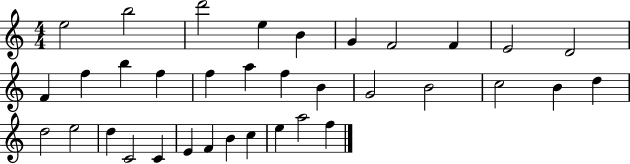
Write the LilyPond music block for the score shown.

{
  \clef treble
  \numericTimeSignature
  \time 4/4
  \key c \major
  e''2 b''2 | d'''2 e''4 b'4 | g'4 f'2 f'4 | e'2 d'2 | \break f'4 f''4 b''4 f''4 | f''4 a''4 f''4 b'4 | g'2 b'2 | c''2 b'4 d''4 | \break d''2 e''2 | d''4 c'2 c'4 | e'4 f'4 b'4 c''4 | e''4 a''2 f''4 | \break \bar "|."
}